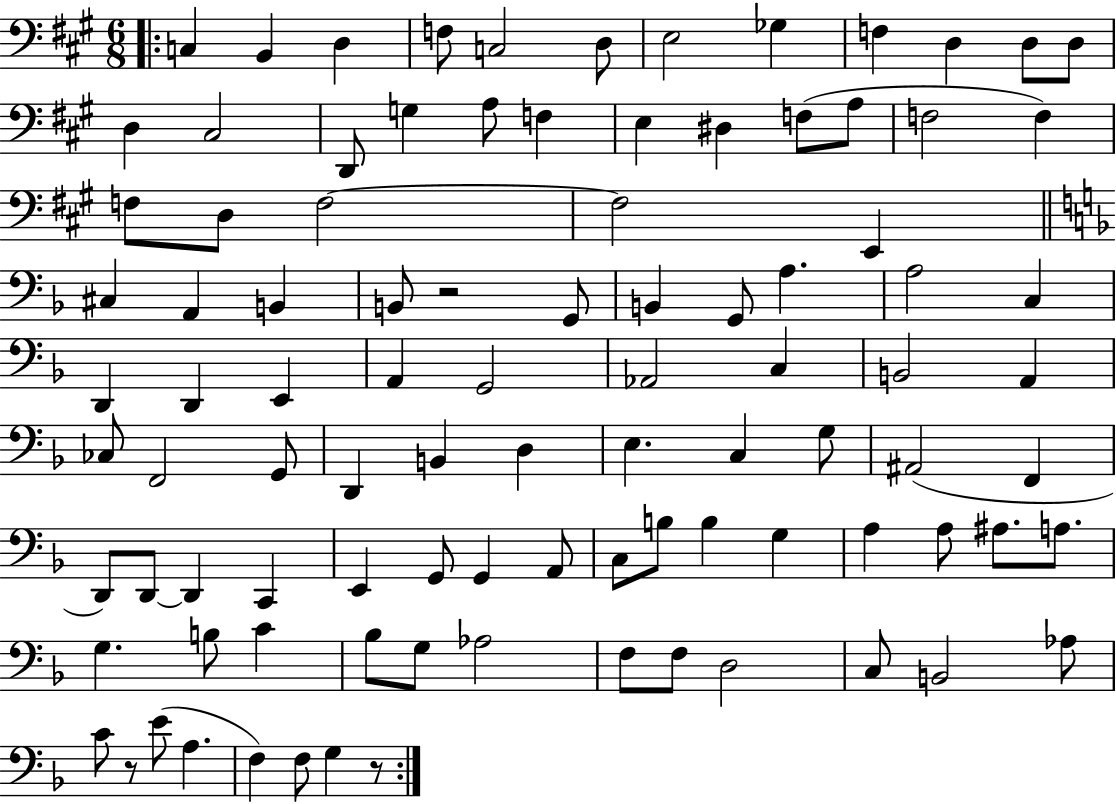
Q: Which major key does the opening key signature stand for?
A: A major